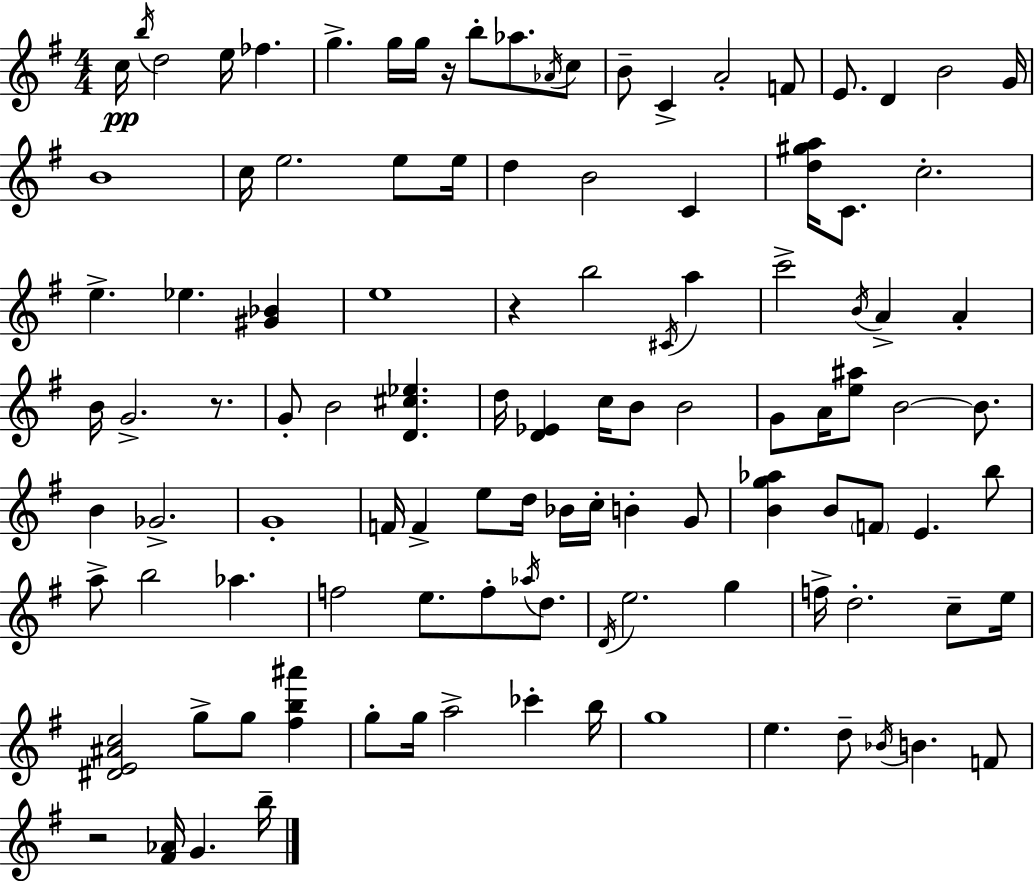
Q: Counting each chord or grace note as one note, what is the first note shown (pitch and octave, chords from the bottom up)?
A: C5